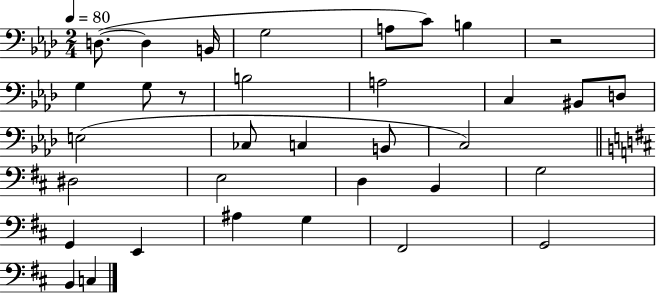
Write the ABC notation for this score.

X:1
T:
M:2/4
L:1/8
Q:1/4=80
K:Ab clef=bass
(=D,3/2- =D,2 =B,,/2 | G,4 | =A, C) =B,2 | z4 |
G,2 G, z | =B,4 | =A,4 | C,2 ^B,, =D, |
(=E,4 | _C, =C,2 =B,, | C,4) ||
K:Bm clef=bass
^D,4 | E,4 | D,2 B,,2 | G,4 |
G,,2 E,,2 | ^A,2 G,2 | F,,4 | G,,4 |
B,,2 =C,2 |]